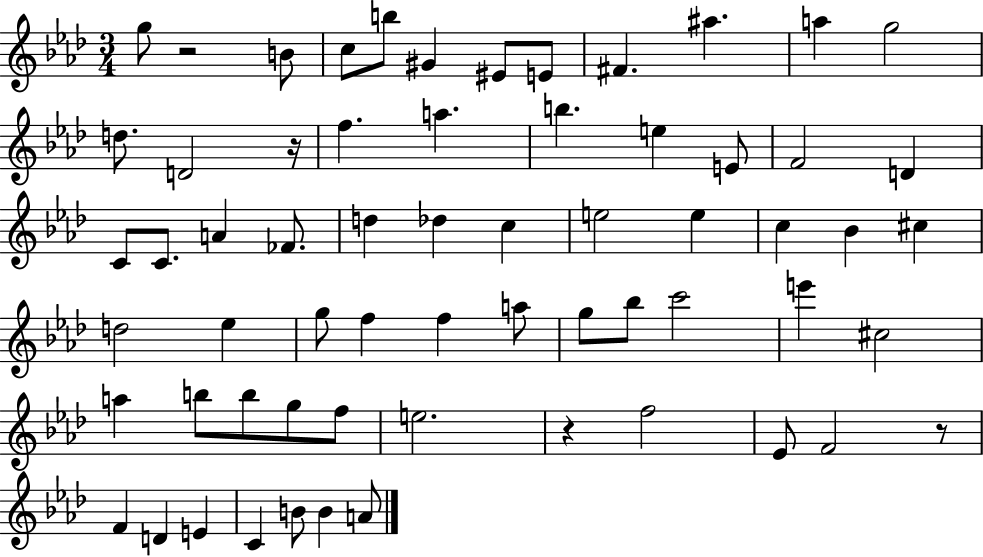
X:1
T:
M:3/4
L:1/8
K:Ab
g z4 =B | c =b ^G2 ^E =E | ^F3 ^a3 | =a2 g4 |
=d3/2 =D4 z/2 | f3 =a3 | =b3 =e2 =E | F4 =D2 |
C C3/2 =A2 _F3/2 | =d2 _d2 c2 | =e4 =e2 | c2 B2 ^c2 |
=d4 e2 | g f2 f2 =a | g b c'4 | =e'2 ^c4 |
=a2 =b =b g f | =e6 | z2 f4 | E F4 z |
F2 =D2 =E2 | C2 =B =B2 =A |]